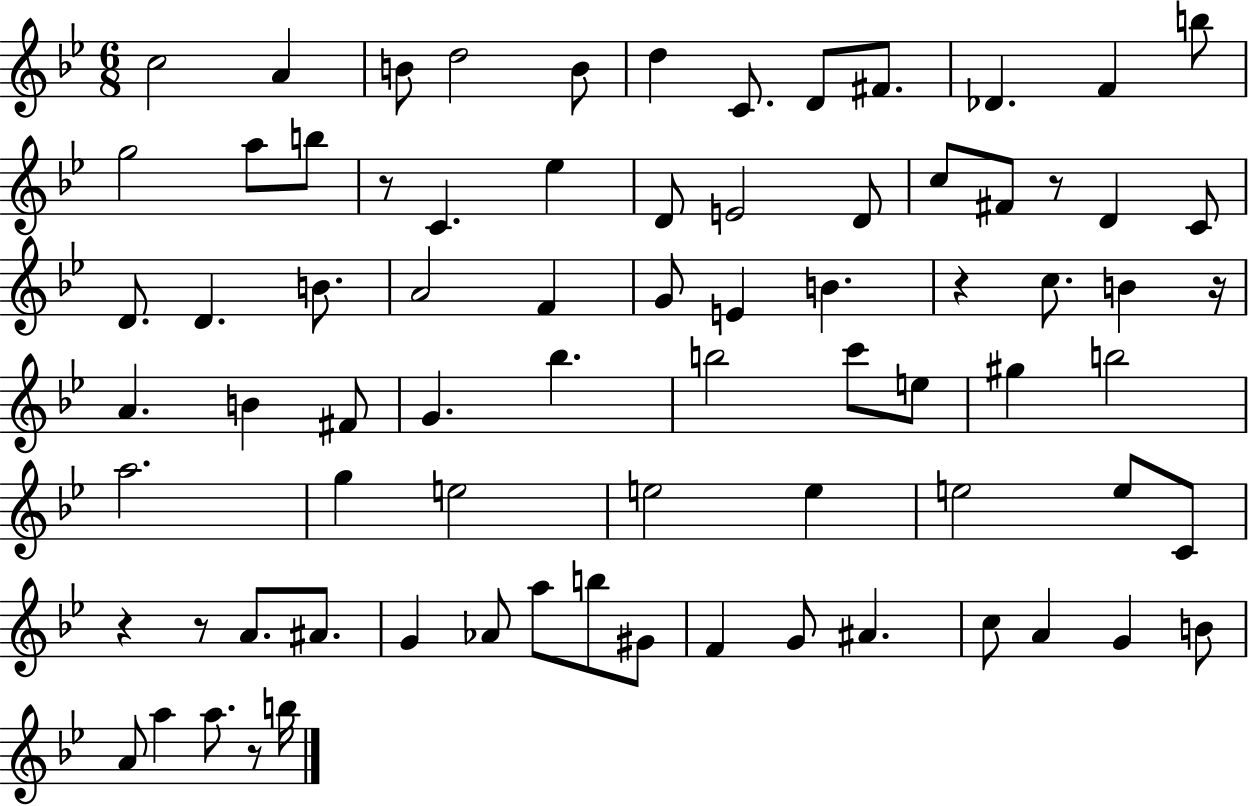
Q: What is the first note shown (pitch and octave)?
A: C5